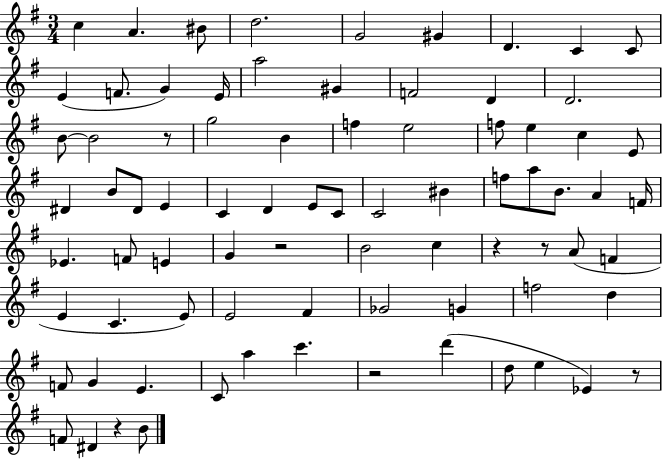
C5/q A4/q. B#4/e D5/h. G4/h G#4/q D4/q. C4/q C4/e E4/q F4/e. G4/q E4/s A5/h G#4/q F4/h D4/q D4/h. B4/e B4/h R/e G5/h B4/q F5/q E5/h F5/e E5/q C5/q E4/e D#4/q B4/e D#4/e E4/q C4/q D4/q E4/e C4/e C4/h B#4/q F5/e A5/e B4/e. A4/q F4/s Eb4/q. F4/e E4/q G4/q R/h B4/h C5/q R/q R/e A4/e F4/q E4/q C4/q. E4/e E4/h F#4/q Gb4/h G4/q F5/h D5/q F4/e G4/q E4/q. C4/e A5/q C6/q. R/h D6/q D5/e E5/q Eb4/q R/e F4/e D#4/q R/q B4/e